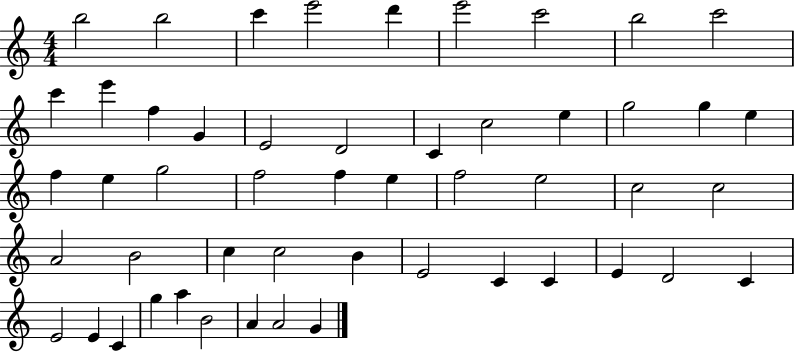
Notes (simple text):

B5/h B5/h C6/q E6/h D6/q E6/h C6/h B5/h C6/h C6/q E6/q F5/q G4/q E4/h D4/h C4/q C5/h E5/q G5/h G5/q E5/q F5/q E5/q G5/h F5/h F5/q E5/q F5/h E5/h C5/h C5/h A4/h B4/h C5/q C5/h B4/q E4/h C4/q C4/q E4/q D4/h C4/q E4/h E4/q C4/q G5/q A5/q B4/h A4/q A4/h G4/q